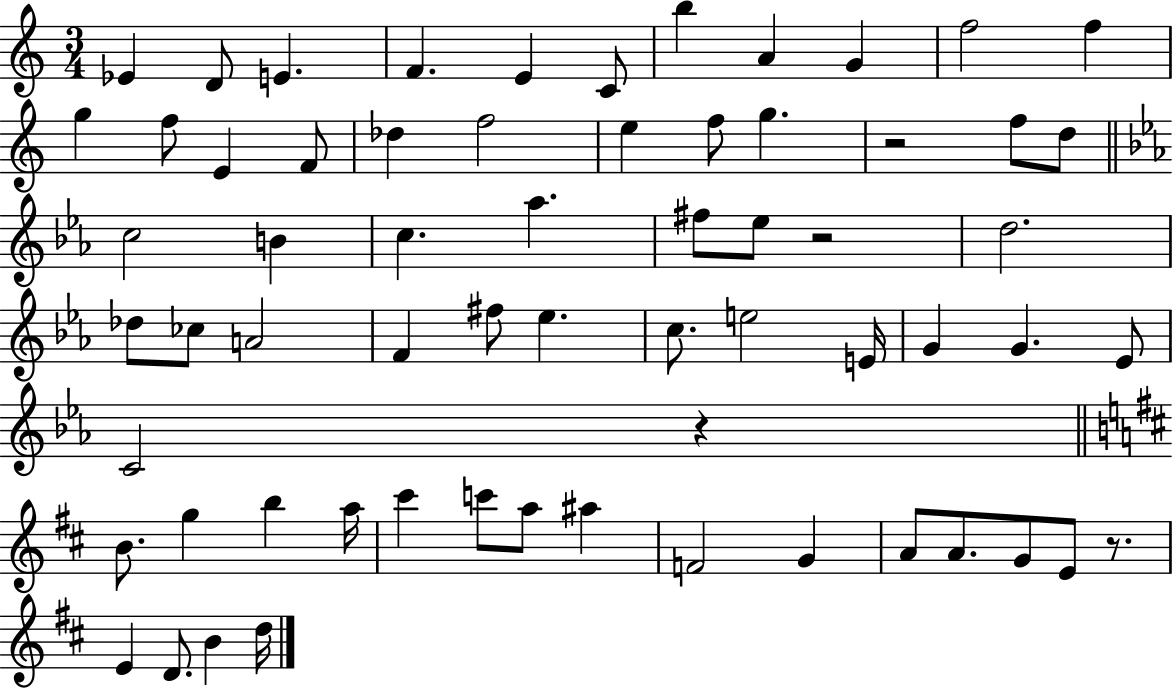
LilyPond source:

{
  \clef treble
  \numericTimeSignature
  \time 3/4
  \key c \major
  ees'4 d'8 e'4. | f'4. e'4 c'8 | b''4 a'4 g'4 | f''2 f''4 | \break g''4 f''8 e'4 f'8 | des''4 f''2 | e''4 f''8 g''4. | r2 f''8 d''8 | \break \bar "||" \break \key c \minor c''2 b'4 | c''4. aes''4. | fis''8 ees''8 r2 | d''2. | \break des''8 ces''8 a'2 | f'4 fis''8 ees''4. | c''8. e''2 e'16 | g'4 g'4. ees'8 | \break c'2 r4 | \bar "||" \break \key d \major b'8. g''4 b''4 a''16 | cis'''4 c'''8 a''8 ais''4 | f'2 g'4 | a'8 a'8. g'8 e'8 r8. | \break e'4 d'8. b'4 d''16 | \bar "|."
}